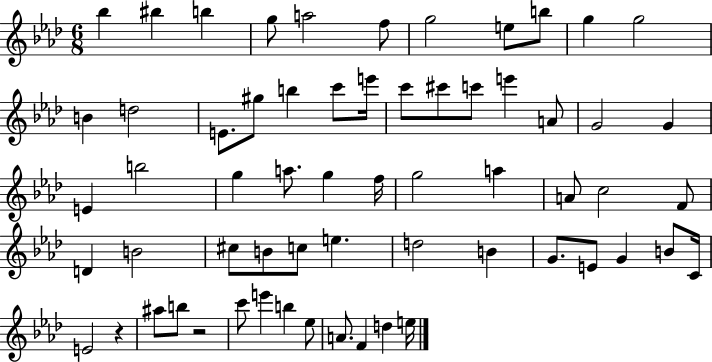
Bb5/q B#5/q B5/q G5/e A5/h F5/e G5/h E5/e B5/e G5/q G5/h B4/q D5/h E4/e. G#5/e B5/q C6/e E6/s C6/e C#6/e C6/e E6/q A4/e G4/h G4/q E4/q B5/h G5/q A5/e. G5/q F5/s G5/h A5/q A4/e C5/h F4/e D4/q B4/h C#5/e B4/e C5/e E5/q. D5/h B4/q G4/e. E4/e G4/q B4/e C4/s E4/h R/q A#5/e B5/e R/h C6/e E6/q B5/q Eb5/e A4/e. F4/q D5/q E5/s